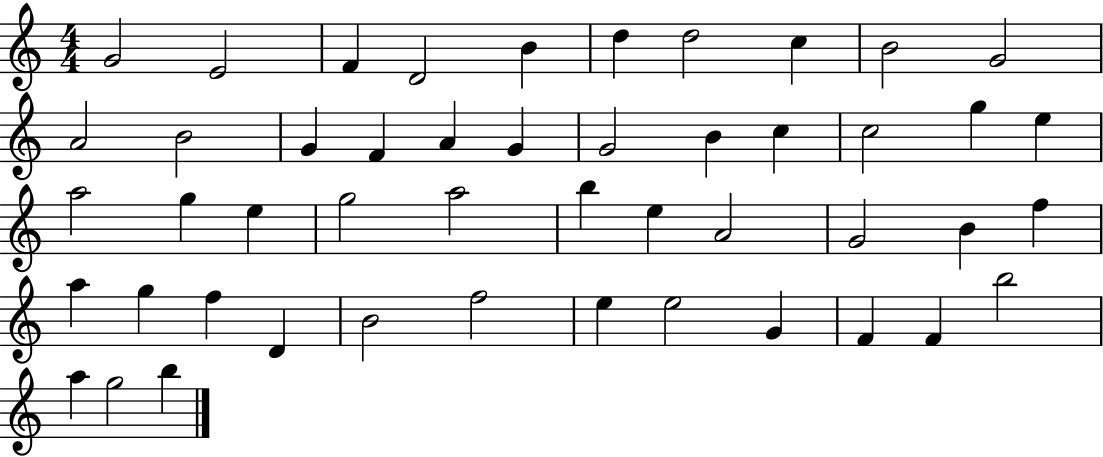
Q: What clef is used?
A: treble